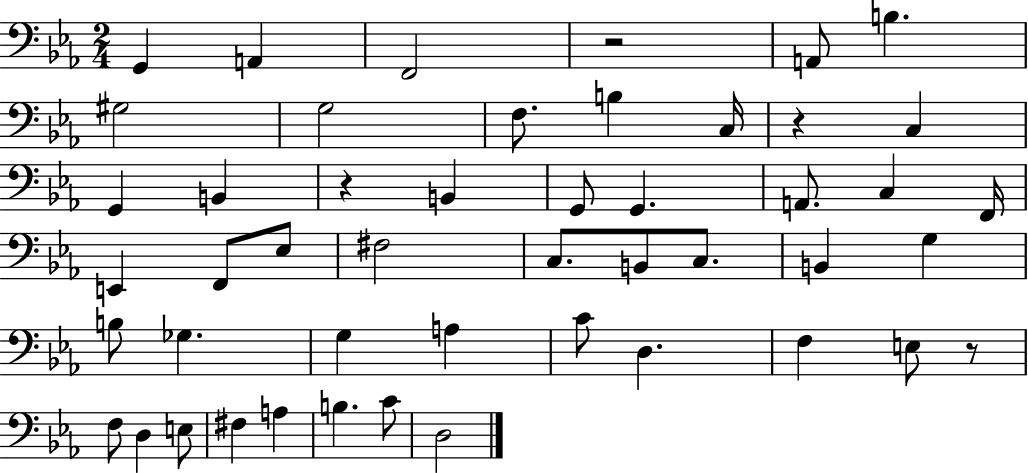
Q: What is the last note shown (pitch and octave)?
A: D3